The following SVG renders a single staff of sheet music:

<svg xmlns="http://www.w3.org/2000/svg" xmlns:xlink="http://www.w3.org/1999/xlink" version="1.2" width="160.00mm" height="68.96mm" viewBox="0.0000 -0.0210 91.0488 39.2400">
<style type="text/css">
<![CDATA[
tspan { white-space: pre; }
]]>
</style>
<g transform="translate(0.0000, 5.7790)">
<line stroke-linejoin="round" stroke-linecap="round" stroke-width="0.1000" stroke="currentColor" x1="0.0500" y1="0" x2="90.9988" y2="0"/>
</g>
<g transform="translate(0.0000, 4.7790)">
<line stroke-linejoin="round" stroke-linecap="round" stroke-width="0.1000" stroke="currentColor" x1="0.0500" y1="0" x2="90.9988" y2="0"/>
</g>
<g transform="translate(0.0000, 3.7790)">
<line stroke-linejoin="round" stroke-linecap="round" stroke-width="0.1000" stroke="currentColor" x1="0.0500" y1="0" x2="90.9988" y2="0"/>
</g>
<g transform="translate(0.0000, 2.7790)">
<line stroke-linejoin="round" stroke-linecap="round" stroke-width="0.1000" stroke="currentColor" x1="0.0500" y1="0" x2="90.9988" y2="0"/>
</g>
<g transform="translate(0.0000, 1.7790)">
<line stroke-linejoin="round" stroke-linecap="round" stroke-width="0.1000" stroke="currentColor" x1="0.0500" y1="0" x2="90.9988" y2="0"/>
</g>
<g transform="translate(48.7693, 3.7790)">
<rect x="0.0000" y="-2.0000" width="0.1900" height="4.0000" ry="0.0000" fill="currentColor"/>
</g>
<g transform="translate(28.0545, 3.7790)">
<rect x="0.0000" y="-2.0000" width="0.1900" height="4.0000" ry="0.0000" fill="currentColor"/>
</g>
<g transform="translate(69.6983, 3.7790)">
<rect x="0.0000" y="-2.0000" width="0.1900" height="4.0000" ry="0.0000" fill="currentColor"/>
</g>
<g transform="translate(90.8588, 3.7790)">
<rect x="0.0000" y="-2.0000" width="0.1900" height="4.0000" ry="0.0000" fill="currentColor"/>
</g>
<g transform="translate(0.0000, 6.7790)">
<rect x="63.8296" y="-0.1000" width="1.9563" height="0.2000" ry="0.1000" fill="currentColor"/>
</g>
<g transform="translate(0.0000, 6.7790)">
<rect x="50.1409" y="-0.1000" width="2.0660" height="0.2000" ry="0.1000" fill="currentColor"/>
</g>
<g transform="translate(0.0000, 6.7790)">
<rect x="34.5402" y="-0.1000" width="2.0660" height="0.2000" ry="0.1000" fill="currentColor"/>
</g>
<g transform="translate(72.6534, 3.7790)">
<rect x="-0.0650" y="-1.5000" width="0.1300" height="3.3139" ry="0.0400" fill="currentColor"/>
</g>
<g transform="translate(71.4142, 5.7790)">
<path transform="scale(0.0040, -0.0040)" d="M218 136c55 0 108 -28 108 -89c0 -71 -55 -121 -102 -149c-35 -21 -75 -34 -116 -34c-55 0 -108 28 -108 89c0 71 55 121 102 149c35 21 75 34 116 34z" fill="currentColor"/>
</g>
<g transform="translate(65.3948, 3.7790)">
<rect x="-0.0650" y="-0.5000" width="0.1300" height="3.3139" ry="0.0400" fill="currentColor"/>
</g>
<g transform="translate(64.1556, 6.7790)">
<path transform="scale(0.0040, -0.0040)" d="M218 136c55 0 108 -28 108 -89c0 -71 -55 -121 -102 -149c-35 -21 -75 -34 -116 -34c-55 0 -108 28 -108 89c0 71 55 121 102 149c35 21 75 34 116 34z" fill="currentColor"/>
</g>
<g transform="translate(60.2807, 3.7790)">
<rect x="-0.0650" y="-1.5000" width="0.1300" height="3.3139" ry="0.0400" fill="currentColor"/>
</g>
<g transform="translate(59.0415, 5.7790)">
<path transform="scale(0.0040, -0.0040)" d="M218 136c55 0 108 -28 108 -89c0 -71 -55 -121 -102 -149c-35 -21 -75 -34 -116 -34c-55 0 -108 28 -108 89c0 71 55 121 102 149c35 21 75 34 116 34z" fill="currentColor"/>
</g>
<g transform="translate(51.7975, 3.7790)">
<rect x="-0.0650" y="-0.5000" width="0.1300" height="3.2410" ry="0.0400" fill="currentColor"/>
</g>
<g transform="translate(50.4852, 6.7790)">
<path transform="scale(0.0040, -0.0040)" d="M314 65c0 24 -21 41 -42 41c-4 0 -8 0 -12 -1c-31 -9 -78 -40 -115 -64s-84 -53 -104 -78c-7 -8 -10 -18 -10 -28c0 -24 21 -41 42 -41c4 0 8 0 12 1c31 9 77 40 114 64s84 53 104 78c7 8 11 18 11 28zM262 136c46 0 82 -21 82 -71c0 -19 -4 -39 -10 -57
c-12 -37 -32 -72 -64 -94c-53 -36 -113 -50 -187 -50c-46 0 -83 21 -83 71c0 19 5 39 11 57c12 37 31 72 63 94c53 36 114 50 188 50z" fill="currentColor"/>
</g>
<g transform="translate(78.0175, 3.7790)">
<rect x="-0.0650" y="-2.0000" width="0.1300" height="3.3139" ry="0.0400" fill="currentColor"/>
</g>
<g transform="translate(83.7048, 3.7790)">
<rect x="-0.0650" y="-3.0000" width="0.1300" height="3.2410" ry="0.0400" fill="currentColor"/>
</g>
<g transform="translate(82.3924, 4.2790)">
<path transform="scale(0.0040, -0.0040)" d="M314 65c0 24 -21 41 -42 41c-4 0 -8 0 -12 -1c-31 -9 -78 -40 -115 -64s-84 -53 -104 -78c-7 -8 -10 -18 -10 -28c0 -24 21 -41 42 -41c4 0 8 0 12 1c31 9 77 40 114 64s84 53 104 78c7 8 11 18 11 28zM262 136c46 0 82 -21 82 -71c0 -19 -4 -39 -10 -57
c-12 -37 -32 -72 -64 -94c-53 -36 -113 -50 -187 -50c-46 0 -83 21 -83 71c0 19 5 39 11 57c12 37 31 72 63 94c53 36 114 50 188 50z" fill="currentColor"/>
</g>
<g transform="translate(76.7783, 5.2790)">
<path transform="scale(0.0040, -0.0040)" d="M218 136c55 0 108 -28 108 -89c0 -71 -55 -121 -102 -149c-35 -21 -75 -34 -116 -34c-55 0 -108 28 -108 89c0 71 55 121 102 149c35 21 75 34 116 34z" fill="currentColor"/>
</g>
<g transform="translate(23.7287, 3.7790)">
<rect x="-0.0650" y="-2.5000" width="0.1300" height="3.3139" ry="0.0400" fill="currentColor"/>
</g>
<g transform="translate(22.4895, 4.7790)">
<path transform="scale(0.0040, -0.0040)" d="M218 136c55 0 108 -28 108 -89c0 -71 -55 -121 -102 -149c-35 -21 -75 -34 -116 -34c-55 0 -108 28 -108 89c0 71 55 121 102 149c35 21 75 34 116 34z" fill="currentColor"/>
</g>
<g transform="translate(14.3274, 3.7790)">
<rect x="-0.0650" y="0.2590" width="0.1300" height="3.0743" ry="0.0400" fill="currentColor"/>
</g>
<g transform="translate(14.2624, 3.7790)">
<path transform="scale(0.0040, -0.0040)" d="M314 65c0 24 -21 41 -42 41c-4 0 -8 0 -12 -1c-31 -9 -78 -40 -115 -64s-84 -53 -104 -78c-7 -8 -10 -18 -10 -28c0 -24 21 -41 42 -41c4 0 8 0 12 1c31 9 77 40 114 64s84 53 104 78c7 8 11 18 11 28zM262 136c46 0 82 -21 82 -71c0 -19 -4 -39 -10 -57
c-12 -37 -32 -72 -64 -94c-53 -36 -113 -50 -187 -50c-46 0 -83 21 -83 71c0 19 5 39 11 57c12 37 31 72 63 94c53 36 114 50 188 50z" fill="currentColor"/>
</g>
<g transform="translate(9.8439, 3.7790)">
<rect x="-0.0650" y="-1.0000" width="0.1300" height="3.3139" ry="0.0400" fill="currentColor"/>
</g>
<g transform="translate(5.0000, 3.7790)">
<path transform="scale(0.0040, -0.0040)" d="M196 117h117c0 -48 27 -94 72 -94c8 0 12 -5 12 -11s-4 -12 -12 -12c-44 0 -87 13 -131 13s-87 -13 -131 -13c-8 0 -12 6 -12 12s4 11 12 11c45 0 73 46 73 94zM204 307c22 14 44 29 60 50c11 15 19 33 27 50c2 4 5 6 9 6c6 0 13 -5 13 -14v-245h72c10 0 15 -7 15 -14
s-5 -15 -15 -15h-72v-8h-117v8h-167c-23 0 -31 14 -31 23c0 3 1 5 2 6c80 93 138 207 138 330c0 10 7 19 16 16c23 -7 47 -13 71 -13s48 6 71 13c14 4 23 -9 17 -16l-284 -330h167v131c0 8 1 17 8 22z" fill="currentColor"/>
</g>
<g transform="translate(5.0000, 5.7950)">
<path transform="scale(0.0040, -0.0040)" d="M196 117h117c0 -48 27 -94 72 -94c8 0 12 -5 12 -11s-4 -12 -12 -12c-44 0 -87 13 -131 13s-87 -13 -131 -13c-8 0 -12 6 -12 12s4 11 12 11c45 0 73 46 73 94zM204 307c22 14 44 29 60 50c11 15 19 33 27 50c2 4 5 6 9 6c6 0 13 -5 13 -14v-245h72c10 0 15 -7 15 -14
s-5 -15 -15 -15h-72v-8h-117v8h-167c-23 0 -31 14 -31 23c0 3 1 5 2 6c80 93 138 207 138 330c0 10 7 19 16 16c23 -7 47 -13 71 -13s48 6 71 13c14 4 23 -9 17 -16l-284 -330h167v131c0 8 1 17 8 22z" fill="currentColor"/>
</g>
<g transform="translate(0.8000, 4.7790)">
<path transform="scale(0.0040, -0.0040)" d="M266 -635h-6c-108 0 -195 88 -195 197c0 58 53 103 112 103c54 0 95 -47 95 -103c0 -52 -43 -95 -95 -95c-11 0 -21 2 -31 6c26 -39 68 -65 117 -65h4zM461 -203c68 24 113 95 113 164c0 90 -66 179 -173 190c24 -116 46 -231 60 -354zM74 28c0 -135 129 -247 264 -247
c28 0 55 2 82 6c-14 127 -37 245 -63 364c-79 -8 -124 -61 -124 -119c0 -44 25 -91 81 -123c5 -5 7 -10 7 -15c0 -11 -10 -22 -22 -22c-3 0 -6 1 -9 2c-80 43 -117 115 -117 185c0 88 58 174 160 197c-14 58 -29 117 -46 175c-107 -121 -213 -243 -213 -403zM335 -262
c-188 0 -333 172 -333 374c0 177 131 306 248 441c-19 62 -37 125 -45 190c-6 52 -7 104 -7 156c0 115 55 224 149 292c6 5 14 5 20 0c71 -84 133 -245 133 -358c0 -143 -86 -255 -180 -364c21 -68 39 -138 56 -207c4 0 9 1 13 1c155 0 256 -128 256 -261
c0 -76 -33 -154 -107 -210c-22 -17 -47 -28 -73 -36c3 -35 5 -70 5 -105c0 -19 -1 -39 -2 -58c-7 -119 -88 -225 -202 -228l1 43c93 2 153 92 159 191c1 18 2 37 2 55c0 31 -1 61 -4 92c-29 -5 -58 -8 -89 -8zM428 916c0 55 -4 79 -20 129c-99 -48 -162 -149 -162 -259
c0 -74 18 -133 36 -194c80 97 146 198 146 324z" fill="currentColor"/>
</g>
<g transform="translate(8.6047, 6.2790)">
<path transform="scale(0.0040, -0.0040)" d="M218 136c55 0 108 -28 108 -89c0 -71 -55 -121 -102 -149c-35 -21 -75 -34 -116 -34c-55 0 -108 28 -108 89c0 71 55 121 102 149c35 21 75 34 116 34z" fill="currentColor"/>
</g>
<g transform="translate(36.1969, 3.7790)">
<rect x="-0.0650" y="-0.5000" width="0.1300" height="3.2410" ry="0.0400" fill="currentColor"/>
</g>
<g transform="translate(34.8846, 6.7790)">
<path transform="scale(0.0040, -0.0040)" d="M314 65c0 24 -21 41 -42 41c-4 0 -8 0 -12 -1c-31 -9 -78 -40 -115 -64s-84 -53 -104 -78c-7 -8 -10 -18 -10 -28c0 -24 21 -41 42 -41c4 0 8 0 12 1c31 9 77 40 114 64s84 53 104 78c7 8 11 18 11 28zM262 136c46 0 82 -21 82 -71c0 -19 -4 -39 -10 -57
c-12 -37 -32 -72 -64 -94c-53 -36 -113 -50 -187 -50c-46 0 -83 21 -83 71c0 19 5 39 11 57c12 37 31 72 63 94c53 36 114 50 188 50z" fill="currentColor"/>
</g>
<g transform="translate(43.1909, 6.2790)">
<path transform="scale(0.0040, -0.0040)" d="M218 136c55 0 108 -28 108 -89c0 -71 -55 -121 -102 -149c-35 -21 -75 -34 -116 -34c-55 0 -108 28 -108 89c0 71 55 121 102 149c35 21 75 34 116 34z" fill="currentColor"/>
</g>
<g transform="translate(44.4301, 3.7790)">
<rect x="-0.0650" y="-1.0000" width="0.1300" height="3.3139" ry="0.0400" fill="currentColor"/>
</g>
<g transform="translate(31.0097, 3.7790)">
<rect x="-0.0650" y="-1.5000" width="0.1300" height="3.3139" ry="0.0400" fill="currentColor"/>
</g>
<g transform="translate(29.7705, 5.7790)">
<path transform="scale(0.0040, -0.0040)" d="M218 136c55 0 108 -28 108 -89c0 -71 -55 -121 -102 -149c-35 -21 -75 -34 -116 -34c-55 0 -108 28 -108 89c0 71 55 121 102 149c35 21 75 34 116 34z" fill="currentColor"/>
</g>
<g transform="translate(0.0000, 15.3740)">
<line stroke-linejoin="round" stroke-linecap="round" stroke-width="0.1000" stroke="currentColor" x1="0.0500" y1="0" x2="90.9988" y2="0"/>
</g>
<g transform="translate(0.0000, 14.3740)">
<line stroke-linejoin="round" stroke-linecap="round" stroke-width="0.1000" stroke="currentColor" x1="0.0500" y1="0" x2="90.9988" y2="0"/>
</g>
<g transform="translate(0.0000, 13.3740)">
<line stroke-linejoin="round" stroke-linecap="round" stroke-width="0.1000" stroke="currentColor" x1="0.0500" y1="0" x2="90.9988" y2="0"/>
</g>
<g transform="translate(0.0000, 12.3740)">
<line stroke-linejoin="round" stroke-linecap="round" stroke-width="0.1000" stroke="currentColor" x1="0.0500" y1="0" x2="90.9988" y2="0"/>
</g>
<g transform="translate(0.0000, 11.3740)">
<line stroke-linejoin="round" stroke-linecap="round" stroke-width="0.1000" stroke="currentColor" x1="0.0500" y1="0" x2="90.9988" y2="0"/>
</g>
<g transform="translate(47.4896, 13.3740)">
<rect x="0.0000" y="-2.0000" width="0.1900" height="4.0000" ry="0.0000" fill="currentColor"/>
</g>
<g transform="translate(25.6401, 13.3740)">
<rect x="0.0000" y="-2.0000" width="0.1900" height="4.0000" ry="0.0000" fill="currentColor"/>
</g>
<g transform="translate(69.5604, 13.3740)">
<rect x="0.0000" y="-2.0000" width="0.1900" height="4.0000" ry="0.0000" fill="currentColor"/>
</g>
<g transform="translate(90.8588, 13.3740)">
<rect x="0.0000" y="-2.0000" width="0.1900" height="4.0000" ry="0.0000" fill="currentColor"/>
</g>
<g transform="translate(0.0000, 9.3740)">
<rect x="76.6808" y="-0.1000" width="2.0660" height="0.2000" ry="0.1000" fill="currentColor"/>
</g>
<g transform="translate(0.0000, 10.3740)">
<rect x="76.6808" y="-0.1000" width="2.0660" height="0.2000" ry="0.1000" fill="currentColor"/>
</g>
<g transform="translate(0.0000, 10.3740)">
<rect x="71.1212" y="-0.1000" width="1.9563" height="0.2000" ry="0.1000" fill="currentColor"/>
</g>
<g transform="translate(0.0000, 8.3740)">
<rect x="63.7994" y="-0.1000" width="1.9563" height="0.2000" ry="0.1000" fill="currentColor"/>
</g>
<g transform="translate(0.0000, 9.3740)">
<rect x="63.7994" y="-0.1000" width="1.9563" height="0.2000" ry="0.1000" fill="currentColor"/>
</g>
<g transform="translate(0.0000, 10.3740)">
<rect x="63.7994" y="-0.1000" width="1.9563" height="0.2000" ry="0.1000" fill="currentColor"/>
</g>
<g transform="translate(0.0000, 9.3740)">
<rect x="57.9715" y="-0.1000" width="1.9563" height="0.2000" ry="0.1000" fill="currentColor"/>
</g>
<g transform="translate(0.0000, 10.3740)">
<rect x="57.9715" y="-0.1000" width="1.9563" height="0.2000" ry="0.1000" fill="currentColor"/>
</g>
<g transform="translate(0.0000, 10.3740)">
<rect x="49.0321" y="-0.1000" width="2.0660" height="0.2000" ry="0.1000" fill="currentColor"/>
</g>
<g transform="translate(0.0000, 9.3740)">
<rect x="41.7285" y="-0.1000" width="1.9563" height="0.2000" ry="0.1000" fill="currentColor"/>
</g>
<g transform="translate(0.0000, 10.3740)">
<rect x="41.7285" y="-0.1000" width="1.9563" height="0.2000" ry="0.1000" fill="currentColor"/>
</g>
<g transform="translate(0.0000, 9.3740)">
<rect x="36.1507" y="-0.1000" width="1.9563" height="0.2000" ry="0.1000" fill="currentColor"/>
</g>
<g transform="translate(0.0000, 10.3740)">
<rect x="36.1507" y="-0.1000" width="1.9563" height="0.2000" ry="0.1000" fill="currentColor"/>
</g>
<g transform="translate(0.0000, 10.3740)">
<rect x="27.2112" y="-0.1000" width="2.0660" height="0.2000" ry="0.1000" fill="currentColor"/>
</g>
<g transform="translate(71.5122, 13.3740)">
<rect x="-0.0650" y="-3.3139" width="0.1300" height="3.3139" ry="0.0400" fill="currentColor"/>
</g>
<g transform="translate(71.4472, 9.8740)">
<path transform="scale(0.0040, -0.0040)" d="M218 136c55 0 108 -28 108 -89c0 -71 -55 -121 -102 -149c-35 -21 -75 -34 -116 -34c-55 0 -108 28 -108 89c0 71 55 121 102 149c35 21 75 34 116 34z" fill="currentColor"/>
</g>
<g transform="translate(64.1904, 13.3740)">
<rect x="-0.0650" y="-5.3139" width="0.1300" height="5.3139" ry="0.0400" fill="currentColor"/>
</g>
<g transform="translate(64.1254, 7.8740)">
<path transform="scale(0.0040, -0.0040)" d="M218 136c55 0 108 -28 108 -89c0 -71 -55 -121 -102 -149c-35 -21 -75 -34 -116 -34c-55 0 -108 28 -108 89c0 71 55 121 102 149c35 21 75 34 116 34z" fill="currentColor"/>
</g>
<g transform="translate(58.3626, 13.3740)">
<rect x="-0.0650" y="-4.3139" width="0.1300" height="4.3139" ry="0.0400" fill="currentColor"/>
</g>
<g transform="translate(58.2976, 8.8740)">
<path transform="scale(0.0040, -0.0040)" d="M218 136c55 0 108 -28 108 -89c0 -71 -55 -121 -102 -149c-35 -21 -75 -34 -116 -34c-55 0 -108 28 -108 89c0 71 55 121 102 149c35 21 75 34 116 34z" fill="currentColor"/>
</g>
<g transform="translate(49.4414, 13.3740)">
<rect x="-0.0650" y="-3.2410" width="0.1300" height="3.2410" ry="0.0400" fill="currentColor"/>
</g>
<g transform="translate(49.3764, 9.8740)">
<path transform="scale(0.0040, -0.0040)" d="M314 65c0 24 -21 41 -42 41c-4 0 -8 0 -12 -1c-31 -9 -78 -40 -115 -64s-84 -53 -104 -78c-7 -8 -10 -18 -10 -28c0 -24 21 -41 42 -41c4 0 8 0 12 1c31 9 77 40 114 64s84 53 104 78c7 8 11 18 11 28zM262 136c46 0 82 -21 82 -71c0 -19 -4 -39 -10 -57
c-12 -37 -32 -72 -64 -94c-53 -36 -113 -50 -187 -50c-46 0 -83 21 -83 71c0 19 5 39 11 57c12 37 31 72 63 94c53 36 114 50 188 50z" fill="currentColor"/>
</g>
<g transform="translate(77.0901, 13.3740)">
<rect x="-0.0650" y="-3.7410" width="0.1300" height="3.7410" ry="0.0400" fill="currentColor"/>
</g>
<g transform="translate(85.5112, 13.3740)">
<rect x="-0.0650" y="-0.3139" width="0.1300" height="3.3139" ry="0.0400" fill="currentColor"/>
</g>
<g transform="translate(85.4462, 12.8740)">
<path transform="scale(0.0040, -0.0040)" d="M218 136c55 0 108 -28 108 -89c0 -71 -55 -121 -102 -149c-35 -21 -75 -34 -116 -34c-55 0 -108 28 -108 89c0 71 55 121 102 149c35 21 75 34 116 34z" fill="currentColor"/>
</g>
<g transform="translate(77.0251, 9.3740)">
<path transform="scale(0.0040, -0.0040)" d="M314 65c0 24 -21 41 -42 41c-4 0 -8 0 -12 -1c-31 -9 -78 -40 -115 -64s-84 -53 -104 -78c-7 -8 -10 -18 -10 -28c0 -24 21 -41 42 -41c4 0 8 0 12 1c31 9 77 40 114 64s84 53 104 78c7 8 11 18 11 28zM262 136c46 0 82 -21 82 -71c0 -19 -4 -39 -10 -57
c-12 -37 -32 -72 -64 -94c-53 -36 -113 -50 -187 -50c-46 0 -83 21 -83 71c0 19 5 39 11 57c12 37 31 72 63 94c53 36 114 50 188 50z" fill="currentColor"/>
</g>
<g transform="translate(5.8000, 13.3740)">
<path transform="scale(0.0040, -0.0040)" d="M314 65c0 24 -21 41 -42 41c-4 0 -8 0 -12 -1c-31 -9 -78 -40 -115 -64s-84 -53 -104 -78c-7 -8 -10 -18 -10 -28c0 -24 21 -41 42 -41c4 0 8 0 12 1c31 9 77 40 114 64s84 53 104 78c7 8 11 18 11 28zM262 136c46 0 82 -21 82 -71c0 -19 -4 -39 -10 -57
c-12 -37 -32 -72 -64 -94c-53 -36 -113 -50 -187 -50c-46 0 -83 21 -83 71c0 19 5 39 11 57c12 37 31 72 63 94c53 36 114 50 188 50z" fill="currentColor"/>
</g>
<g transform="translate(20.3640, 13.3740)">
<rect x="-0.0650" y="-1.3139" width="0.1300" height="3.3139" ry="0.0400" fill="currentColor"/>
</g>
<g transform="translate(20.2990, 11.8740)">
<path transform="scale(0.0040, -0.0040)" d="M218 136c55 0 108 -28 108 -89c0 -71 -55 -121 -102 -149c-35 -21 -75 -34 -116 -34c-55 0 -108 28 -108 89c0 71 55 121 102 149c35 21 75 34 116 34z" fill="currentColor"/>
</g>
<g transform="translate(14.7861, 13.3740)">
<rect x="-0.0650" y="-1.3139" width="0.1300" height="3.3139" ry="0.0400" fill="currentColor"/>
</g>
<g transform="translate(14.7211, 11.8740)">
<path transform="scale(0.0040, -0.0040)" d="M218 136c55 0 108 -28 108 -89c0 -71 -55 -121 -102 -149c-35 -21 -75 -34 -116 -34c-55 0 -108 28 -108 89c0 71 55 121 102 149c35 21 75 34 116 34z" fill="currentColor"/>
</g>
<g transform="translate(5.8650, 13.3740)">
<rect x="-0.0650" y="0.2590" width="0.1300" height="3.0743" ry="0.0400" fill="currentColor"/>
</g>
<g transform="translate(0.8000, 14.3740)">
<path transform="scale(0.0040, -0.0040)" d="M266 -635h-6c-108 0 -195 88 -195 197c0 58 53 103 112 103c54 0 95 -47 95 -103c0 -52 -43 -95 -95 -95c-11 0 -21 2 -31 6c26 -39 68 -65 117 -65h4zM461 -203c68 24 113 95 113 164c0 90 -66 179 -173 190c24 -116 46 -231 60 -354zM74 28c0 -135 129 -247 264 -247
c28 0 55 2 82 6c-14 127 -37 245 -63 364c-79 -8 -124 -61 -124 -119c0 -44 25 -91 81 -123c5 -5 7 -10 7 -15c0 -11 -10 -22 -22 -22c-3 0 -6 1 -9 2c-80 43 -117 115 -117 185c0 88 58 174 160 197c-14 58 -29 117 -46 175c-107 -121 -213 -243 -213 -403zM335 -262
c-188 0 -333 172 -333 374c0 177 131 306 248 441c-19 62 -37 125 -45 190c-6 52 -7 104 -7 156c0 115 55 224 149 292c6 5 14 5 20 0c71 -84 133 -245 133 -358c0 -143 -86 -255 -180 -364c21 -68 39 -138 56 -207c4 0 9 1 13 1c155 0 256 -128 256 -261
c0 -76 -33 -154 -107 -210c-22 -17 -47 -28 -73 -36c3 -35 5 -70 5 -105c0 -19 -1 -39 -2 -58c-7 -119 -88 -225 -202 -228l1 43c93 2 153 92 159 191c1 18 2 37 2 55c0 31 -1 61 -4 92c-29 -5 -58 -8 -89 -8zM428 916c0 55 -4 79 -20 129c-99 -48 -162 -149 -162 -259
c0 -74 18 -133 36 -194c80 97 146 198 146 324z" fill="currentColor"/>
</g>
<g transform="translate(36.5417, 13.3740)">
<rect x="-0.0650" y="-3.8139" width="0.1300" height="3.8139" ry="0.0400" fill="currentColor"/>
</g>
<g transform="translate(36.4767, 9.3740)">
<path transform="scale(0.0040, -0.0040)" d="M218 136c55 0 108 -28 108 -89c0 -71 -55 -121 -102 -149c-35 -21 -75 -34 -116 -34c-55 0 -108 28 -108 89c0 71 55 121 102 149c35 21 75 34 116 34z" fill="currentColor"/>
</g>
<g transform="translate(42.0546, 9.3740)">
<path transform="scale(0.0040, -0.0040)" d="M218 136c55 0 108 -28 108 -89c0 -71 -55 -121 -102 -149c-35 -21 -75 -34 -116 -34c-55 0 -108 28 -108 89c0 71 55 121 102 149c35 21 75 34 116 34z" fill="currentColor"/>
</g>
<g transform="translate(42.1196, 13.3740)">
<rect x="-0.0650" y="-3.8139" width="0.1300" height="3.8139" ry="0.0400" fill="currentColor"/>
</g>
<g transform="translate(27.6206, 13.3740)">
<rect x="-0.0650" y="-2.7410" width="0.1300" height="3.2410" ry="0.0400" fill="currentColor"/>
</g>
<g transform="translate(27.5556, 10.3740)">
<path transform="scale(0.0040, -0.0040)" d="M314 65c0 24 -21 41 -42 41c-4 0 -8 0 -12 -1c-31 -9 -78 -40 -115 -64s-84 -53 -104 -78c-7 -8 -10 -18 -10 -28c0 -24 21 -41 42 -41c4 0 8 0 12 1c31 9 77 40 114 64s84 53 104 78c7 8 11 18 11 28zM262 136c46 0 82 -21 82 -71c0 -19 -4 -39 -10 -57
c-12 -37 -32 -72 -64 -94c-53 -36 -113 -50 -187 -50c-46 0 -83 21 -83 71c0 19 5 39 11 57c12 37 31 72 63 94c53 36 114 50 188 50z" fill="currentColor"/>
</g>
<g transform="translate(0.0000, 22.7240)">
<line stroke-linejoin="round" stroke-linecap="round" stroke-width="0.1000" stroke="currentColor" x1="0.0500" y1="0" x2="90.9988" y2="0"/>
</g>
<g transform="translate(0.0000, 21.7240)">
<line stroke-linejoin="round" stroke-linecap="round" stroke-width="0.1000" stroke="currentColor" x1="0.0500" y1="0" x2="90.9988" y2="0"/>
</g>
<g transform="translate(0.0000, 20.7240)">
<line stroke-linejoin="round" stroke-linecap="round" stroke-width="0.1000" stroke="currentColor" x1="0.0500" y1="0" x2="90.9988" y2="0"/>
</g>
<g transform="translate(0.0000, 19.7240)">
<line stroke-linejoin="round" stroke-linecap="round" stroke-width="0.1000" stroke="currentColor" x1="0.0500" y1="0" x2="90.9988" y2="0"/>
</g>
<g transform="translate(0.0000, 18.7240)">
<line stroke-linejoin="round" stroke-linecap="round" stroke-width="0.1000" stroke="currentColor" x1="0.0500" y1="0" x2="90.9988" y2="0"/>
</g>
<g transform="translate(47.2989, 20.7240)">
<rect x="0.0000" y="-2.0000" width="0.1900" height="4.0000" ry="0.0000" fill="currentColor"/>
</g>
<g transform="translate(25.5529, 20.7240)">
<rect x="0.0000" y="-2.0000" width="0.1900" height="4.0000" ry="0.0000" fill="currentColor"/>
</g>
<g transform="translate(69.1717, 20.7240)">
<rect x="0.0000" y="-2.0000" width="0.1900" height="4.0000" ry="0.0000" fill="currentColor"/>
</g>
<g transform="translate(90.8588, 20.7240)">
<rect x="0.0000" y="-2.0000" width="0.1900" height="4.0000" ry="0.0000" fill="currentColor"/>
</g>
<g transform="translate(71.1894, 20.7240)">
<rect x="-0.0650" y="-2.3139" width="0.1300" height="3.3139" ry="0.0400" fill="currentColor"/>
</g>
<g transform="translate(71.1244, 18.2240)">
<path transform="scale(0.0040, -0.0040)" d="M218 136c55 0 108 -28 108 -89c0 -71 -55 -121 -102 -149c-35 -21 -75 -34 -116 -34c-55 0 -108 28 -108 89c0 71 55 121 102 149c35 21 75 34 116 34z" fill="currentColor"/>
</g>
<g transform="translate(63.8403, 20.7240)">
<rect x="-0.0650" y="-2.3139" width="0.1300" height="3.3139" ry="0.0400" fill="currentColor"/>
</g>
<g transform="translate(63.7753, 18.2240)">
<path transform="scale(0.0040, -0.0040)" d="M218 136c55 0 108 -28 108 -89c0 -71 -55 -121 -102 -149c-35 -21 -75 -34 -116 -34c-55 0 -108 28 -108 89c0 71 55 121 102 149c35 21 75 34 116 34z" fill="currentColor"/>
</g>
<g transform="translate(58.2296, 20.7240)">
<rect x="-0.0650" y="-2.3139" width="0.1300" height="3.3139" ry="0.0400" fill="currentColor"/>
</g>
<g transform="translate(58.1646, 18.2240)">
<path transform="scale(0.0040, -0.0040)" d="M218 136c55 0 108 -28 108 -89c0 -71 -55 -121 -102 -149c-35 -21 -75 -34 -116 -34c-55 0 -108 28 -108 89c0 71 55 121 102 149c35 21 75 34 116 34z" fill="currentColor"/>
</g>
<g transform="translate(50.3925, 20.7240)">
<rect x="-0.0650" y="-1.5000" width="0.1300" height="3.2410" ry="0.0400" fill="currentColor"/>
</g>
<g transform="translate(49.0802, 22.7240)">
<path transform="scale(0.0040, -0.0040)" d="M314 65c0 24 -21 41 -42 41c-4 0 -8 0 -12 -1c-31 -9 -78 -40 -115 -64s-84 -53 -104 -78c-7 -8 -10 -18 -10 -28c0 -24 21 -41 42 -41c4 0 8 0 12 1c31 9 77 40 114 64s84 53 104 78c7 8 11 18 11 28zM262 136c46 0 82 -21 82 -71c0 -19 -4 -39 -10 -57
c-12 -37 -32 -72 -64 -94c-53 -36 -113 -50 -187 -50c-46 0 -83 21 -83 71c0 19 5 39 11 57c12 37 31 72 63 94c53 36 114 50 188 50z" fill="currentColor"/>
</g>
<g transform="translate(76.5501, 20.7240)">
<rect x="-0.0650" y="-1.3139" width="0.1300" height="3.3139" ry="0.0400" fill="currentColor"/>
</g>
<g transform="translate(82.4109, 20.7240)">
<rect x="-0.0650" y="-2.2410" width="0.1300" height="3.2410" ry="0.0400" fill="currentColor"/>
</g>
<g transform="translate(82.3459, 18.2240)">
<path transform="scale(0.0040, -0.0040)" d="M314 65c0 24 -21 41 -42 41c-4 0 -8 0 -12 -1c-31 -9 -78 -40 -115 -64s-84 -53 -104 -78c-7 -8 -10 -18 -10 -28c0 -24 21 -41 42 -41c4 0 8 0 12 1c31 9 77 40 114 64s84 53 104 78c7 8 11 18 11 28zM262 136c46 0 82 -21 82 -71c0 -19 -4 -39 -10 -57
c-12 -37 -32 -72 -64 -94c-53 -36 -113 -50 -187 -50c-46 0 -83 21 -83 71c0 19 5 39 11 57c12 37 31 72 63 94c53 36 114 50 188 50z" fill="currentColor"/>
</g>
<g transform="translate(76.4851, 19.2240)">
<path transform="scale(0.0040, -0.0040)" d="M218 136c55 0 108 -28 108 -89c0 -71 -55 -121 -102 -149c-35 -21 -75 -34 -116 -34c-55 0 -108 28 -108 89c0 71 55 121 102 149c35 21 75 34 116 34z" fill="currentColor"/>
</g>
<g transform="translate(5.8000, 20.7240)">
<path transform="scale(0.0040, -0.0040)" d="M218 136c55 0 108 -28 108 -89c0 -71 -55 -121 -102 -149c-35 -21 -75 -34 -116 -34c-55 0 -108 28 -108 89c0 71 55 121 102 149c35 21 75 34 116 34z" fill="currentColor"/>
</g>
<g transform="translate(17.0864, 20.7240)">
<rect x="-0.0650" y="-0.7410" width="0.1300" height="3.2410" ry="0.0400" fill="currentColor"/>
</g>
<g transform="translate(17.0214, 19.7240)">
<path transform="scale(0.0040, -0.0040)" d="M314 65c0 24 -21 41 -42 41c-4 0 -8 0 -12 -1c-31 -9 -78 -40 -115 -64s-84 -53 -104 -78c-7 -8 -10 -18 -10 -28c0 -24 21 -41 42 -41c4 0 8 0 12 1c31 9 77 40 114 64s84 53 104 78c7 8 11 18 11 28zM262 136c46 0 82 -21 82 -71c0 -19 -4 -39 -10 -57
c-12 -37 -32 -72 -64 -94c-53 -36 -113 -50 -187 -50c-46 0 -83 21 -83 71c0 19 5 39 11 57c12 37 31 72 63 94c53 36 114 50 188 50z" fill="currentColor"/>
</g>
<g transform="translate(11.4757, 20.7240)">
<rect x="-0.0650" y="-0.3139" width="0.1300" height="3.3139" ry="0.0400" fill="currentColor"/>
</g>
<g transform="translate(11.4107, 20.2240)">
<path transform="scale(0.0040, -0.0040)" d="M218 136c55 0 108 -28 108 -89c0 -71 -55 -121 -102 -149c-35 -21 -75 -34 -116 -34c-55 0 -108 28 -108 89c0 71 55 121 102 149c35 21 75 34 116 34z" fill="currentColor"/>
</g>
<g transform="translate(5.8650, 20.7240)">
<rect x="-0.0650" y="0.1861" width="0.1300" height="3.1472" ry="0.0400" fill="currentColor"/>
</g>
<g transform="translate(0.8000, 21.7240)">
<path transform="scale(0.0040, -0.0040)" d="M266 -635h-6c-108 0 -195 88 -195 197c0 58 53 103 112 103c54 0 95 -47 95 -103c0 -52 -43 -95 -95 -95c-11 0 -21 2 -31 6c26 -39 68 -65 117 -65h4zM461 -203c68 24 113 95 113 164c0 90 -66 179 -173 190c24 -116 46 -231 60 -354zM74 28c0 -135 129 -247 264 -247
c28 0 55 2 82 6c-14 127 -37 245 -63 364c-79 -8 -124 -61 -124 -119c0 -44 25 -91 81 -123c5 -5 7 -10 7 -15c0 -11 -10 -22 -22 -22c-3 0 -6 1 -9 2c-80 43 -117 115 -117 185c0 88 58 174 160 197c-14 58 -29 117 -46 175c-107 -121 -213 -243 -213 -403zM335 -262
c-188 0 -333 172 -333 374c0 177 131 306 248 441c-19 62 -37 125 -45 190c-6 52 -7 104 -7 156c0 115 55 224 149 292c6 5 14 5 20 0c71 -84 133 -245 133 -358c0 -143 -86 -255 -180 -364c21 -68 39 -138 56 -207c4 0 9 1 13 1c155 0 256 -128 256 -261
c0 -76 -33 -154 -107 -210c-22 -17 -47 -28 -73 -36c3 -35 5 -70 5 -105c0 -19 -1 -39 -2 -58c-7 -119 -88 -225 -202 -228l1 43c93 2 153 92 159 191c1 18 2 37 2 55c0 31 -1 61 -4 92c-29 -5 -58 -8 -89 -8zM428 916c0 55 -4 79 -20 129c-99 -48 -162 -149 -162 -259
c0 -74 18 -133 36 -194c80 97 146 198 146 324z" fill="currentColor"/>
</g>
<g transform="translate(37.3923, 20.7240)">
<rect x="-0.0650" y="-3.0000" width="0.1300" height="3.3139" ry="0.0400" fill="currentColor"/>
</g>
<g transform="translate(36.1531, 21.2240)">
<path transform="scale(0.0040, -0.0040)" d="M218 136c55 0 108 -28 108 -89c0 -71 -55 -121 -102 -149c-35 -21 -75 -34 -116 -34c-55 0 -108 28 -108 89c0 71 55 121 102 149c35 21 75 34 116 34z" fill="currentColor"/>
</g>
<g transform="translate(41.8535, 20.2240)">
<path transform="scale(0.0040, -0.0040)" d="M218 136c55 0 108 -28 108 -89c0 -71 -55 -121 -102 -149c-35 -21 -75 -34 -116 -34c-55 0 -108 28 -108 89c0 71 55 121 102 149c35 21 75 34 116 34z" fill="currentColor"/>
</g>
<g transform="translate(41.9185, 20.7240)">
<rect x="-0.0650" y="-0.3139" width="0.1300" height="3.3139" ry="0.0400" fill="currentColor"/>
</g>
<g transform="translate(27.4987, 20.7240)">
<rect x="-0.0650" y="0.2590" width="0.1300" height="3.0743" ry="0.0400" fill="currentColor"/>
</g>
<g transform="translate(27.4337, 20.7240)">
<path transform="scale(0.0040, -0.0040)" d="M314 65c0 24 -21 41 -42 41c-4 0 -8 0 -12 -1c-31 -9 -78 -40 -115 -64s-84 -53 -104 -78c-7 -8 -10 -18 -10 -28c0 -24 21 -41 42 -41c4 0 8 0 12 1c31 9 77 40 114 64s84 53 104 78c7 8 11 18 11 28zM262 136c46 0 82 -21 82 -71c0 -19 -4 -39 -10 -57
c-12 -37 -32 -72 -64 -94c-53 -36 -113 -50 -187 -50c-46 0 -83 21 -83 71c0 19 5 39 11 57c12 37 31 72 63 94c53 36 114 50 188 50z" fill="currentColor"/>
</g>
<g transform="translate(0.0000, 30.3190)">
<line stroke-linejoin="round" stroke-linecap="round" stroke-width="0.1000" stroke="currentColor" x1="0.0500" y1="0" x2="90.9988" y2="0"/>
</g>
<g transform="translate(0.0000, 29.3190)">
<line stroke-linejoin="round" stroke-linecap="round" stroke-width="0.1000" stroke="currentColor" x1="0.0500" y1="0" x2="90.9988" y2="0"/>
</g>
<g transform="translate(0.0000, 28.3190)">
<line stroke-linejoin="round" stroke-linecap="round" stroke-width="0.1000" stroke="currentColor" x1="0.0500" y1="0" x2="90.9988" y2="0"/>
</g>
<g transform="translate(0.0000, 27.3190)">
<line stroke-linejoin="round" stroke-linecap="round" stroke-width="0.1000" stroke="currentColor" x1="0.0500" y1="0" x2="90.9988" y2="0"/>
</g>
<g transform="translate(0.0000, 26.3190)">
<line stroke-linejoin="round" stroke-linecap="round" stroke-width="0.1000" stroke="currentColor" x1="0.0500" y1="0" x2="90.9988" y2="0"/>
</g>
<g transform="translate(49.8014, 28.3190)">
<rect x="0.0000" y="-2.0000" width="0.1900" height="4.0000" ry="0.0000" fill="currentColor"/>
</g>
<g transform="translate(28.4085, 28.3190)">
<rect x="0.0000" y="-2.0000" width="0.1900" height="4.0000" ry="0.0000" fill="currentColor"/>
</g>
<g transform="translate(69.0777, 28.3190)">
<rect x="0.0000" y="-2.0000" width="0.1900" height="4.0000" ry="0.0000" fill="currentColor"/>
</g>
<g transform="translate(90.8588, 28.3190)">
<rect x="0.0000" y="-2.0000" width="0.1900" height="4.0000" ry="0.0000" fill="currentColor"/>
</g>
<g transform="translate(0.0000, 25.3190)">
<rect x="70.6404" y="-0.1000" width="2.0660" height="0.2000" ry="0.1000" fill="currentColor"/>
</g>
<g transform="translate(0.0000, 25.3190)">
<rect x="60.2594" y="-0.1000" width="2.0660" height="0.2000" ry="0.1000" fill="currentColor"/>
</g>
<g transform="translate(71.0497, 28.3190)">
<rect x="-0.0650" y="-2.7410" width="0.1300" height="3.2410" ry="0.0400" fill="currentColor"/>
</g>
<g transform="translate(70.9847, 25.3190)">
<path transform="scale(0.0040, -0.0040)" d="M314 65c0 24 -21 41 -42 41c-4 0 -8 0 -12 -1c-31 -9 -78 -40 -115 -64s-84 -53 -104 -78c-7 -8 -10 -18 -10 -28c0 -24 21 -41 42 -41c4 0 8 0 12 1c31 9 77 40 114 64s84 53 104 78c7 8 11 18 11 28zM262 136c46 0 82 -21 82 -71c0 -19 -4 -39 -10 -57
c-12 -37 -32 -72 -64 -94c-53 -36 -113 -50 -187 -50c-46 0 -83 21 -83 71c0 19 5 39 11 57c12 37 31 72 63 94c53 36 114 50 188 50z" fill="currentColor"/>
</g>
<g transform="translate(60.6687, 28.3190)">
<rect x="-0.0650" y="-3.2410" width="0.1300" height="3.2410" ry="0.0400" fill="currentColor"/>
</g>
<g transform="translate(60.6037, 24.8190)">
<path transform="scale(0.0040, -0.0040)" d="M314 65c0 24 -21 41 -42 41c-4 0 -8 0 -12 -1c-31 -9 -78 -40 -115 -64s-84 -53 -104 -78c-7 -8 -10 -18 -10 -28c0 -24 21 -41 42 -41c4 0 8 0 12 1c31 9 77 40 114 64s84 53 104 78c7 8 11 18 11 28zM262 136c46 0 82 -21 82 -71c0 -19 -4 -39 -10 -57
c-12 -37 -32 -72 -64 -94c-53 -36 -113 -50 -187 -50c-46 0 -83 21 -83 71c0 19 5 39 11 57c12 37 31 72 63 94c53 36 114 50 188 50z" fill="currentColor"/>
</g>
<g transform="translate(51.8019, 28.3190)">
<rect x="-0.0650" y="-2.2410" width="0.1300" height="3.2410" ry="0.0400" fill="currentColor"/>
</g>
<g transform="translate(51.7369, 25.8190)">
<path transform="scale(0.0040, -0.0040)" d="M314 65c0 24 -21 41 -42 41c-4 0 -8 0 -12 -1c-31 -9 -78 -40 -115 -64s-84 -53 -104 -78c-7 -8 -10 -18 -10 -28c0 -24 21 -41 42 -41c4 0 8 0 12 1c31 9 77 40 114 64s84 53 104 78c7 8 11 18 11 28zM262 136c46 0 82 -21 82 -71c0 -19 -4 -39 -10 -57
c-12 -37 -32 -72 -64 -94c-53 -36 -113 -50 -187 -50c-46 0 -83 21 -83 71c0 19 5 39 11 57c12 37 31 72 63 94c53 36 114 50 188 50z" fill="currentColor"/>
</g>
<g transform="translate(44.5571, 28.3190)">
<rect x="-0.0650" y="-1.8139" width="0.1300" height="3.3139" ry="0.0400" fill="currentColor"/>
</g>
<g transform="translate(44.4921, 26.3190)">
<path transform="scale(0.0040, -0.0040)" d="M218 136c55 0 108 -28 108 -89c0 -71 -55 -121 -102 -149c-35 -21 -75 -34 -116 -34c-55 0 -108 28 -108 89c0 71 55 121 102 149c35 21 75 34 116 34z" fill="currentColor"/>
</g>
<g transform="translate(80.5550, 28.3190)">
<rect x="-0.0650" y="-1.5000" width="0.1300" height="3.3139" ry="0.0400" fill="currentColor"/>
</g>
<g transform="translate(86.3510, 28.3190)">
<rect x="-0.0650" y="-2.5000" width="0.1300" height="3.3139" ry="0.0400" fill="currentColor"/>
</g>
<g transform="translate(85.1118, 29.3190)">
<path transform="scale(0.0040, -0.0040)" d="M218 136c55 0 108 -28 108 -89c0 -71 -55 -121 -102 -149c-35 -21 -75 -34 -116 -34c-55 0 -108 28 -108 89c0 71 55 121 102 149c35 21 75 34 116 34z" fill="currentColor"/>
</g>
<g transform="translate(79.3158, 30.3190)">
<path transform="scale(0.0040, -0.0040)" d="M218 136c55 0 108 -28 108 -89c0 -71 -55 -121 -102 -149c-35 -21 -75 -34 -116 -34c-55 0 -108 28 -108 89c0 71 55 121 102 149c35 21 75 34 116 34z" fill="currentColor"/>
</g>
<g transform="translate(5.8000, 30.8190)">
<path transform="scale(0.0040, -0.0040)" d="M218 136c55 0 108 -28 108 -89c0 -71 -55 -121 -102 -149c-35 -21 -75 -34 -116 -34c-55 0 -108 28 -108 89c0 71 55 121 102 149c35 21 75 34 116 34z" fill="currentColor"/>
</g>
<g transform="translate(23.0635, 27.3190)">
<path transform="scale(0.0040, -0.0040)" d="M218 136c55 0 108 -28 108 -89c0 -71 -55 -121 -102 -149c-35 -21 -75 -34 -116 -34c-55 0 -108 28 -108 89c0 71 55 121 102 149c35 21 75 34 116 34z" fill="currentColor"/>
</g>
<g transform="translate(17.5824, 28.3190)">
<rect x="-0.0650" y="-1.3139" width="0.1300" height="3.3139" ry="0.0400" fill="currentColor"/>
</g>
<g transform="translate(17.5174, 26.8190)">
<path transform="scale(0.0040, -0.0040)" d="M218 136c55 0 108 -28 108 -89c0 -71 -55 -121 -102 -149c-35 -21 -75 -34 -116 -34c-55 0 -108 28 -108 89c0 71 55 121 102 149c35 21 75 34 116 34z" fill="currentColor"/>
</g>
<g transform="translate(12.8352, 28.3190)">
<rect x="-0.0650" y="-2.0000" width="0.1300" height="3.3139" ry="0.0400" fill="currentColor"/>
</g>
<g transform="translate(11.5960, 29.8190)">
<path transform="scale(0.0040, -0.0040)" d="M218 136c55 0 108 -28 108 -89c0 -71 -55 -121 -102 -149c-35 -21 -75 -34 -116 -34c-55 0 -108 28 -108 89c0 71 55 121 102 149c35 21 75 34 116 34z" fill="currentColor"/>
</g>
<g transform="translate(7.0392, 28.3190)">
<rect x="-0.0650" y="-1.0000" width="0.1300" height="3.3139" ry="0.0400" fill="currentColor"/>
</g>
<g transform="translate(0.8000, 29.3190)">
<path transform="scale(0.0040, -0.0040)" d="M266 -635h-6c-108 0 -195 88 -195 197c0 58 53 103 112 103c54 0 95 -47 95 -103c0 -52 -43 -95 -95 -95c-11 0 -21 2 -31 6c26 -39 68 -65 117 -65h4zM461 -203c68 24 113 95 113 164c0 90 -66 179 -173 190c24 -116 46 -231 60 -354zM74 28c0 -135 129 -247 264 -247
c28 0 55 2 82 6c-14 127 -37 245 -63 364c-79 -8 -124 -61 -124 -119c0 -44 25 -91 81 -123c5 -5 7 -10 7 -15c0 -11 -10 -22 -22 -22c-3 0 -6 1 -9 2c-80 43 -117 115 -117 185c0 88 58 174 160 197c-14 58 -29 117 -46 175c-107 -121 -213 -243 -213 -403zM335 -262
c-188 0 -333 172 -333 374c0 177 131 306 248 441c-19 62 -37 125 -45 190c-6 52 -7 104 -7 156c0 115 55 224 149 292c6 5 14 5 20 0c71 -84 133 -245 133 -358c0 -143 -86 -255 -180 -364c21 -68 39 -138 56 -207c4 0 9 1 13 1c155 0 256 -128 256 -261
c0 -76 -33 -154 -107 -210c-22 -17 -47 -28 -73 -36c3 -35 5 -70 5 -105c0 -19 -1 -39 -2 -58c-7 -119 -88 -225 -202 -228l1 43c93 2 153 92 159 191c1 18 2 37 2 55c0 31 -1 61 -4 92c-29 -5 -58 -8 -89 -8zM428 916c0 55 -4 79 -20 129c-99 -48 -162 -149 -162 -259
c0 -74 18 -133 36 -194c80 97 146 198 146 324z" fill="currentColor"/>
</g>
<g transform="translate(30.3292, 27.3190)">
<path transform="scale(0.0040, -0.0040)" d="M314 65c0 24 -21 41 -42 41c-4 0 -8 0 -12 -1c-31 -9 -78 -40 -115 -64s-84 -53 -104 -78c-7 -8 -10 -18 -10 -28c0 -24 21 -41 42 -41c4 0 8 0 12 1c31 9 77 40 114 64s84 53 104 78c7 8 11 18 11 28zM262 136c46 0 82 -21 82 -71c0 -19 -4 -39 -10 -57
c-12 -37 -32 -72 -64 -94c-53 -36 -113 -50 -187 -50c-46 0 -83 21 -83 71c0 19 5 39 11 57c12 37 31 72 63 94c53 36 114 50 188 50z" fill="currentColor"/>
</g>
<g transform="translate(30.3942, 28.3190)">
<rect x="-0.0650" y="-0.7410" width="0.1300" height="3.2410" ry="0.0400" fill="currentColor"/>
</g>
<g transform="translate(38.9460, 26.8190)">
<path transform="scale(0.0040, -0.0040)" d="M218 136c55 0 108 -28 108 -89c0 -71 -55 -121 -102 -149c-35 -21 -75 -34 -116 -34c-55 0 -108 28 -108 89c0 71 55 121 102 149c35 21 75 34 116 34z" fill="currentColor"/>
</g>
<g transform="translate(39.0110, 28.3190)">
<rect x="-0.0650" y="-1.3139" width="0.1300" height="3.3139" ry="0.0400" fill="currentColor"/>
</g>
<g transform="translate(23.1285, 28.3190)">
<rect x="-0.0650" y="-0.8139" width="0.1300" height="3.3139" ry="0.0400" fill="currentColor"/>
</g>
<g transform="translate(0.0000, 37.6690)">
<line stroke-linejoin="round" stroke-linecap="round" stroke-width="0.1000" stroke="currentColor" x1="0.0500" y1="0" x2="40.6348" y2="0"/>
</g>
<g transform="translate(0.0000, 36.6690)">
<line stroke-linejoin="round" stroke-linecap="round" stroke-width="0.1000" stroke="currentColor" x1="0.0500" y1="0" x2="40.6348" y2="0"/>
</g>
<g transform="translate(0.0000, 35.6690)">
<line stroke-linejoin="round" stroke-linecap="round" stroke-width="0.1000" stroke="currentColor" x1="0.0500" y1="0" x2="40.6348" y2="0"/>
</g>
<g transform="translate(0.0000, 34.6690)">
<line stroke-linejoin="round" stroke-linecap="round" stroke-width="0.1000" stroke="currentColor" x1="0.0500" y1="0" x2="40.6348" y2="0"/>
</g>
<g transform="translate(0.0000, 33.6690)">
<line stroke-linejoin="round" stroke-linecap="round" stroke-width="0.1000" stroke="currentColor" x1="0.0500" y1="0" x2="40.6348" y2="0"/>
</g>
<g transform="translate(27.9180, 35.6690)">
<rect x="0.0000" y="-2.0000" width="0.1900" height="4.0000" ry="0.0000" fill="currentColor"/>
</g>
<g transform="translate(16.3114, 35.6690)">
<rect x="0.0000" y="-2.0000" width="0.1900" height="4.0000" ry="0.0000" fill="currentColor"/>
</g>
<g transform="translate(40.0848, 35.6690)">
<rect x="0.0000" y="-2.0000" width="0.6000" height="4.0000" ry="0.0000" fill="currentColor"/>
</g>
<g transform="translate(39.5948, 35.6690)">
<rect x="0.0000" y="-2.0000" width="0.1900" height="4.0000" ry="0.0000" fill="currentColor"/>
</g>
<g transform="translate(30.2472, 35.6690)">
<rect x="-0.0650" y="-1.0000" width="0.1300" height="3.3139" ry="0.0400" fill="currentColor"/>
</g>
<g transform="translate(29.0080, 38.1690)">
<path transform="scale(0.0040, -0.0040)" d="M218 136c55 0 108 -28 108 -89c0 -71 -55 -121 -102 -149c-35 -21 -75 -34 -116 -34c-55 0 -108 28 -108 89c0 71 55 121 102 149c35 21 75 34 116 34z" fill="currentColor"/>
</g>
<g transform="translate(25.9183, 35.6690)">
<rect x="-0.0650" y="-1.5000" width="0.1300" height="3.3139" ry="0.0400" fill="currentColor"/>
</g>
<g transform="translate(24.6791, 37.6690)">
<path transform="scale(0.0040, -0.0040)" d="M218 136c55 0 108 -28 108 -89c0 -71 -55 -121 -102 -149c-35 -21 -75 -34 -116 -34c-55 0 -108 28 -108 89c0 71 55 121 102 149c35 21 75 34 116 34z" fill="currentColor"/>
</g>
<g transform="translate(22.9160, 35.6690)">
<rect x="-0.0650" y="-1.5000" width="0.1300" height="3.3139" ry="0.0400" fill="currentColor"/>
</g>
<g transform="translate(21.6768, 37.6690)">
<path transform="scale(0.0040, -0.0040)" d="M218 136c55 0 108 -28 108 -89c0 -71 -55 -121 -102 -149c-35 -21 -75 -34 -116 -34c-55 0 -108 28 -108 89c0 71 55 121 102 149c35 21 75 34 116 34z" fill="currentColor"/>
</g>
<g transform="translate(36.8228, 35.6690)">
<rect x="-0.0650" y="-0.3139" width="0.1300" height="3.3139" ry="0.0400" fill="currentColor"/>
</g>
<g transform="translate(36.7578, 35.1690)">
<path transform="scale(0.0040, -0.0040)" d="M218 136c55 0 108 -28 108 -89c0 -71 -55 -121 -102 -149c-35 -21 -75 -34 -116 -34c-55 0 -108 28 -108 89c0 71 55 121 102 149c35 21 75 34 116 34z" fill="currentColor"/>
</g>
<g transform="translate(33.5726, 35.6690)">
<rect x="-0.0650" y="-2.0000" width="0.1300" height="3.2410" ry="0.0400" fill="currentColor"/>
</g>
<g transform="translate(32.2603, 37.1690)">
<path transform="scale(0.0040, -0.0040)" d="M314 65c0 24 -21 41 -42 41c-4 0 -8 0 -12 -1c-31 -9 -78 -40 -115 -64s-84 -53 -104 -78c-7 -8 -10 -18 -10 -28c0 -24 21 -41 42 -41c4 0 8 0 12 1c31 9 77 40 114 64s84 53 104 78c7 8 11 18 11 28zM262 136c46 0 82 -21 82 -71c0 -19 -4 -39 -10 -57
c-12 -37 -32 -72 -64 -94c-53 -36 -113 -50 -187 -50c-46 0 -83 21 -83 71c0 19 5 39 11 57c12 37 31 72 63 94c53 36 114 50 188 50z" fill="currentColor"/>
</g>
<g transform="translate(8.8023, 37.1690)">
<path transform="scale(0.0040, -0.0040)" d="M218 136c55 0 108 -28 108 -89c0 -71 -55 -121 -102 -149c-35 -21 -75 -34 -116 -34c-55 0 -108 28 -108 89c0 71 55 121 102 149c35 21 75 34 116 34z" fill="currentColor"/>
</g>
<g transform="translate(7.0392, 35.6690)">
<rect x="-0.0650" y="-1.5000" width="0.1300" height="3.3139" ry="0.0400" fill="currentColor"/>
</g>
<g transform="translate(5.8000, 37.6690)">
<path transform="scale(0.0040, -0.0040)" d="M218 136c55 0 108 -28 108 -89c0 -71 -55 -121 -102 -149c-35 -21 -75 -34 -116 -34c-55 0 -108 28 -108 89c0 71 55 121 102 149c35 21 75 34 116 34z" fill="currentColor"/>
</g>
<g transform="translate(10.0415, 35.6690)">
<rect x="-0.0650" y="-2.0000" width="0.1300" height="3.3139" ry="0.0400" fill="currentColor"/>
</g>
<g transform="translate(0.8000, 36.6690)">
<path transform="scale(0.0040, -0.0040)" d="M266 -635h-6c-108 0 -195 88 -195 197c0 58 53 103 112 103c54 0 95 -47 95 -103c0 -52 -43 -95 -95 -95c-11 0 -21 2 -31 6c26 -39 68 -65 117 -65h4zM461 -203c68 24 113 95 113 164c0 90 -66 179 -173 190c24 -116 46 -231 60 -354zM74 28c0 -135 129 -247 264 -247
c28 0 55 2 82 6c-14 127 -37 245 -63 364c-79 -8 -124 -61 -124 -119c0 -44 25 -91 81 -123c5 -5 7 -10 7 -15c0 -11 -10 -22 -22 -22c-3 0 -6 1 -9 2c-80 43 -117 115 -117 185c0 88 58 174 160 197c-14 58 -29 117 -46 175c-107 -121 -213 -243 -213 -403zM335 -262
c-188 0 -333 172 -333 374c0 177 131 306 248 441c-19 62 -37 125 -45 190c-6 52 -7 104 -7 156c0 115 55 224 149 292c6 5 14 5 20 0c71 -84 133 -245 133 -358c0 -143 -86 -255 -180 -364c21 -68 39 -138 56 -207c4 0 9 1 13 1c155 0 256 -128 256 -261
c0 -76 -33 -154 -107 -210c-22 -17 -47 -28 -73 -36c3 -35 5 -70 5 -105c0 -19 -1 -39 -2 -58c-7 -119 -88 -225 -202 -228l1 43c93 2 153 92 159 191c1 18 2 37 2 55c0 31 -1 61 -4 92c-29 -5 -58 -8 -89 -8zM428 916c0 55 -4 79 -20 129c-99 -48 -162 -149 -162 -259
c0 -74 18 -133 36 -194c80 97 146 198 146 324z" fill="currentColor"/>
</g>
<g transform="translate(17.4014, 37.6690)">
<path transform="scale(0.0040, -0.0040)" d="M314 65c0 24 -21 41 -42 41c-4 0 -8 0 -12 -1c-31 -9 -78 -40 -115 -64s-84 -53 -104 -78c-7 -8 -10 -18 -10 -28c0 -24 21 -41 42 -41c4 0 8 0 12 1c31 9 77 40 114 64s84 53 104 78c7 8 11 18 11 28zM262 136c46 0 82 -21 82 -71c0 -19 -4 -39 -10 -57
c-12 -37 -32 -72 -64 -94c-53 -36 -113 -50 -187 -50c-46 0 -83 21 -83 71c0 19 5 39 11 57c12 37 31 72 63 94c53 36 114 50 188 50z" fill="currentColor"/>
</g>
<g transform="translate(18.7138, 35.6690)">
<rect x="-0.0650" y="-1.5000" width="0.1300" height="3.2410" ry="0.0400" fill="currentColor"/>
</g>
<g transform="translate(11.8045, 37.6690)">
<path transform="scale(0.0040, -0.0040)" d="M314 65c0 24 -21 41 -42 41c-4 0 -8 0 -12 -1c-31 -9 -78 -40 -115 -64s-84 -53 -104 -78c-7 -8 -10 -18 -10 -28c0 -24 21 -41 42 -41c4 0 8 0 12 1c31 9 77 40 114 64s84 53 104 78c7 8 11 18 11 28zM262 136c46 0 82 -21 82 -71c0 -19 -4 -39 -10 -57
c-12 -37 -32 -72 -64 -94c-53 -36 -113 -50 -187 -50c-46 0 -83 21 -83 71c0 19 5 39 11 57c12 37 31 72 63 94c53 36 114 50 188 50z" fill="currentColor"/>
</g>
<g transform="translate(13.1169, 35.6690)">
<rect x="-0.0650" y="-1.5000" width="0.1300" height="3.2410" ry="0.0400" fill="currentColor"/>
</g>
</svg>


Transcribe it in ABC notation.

X:1
T:
M:4/4
L:1/8
K:C
D2 B4 G2 | E2 C4 D2 | C4 E2 C2 | E2 F2 A4 |
B4 e2 e2 | a4 c'2 c'2 | b4 d'2 f'2 | b2 c'4 c2 |
B2 c2 d4 | B4 A2 c2 | E4 g2 g2 | g2 e2 g4 |
D2 F2 e2 d2 | d4 e2 f2 | g4 b4 | a4 E2 G2 |
E2 F2 E4 | E4 E2 E2 | D2 F4 c2 |]